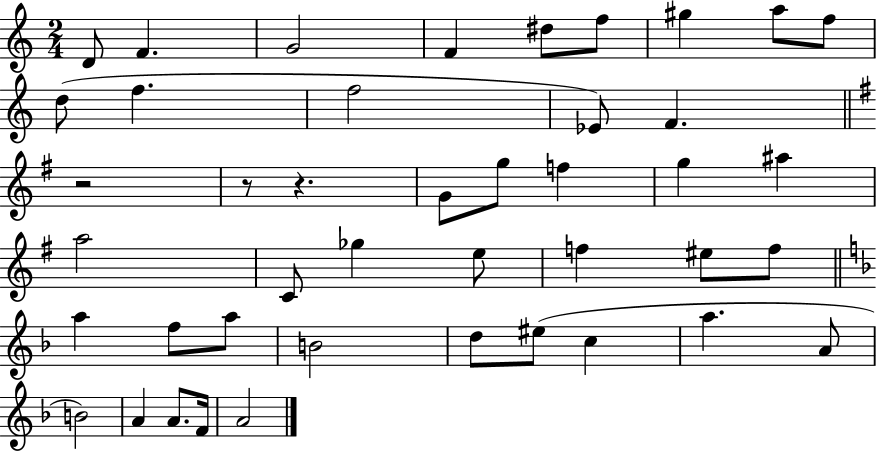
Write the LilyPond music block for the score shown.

{
  \clef treble
  \numericTimeSignature
  \time 2/4
  \key c \major
  d'8 f'4. | g'2 | f'4 dis''8 f''8 | gis''4 a''8 f''8 | \break d''8( f''4. | f''2 | ees'8) f'4. | \bar "||" \break \key g \major r2 | r8 r4. | g'8 g''8 f''4 | g''4 ais''4 | \break a''2 | c'8 ges''4 e''8 | f''4 eis''8 f''8 | \bar "||" \break \key f \major a''4 f''8 a''8 | b'2 | d''8 eis''8( c''4 | a''4. a'8 | \break b'2) | a'4 a'8. f'16 | a'2 | \bar "|."
}